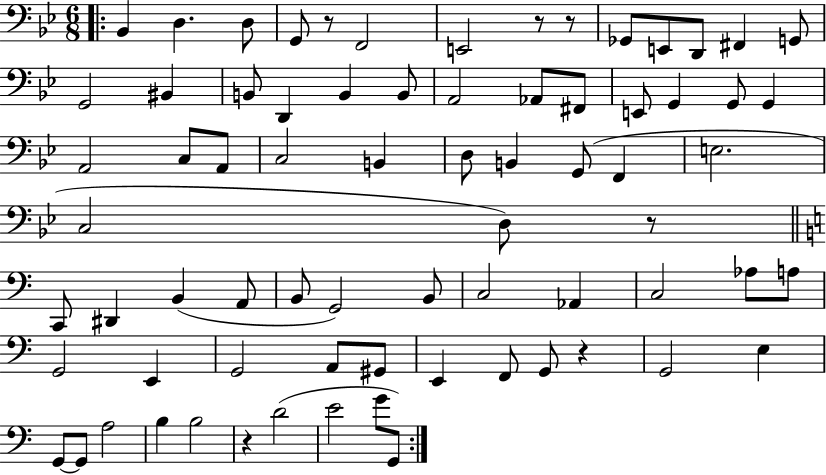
Bb2/q D3/q. D3/e G2/e R/e F2/h E2/h R/e R/e Gb2/e E2/e D2/e F#2/q G2/e G2/h B#2/q B2/e D2/q B2/q B2/e A2/h Ab2/e F#2/e E2/e G2/q G2/e G2/q A2/h C3/e A2/e C3/h B2/q D3/e B2/q G2/e F2/q E3/h. C3/h D3/e R/e C2/e D#2/q B2/q A2/e B2/e G2/h B2/e C3/h Ab2/q C3/h Ab3/e A3/e G2/h E2/q G2/h A2/e G#2/e E2/q F2/e G2/e R/q G2/h E3/q G2/e G2/e A3/h B3/q B3/h R/q D4/h E4/h G4/e G2/e